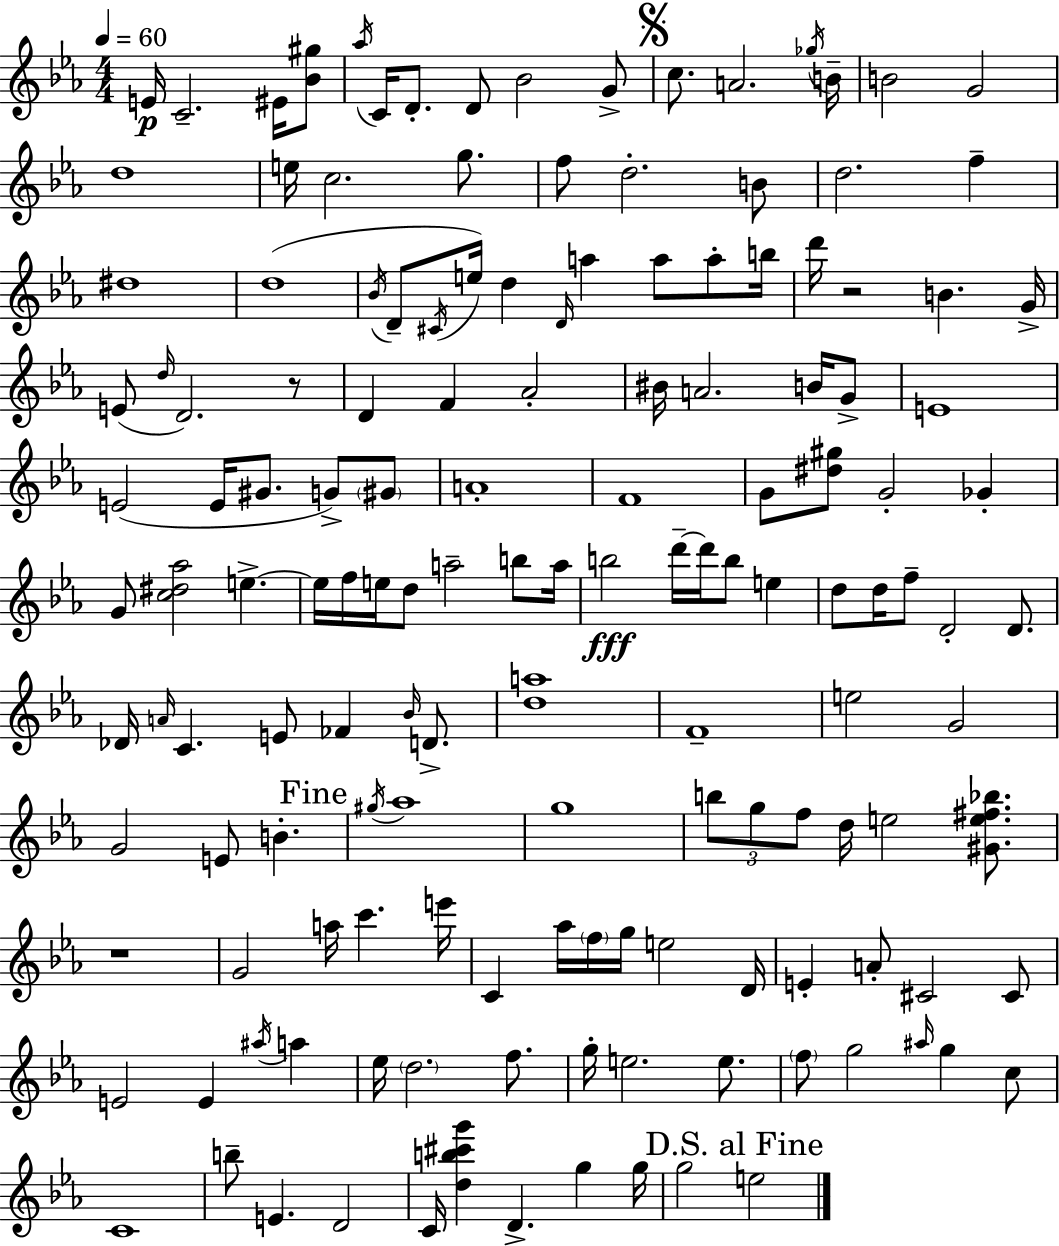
{
  \clef treble
  \numericTimeSignature
  \time 4/4
  \key ees \major
  \tempo 4 = 60
  e'16\p c'2.-- eis'16 <bes' gis''>8 | \acciaccatura { aes''16 } c'16 d'8.-. d'8 bes'2 g'8-> | \mark \markup { \musicglyph "scripts.segno" } c''8. a'2. \acciaccatura { ges''16 } b'16-- | b'2 g'2 | \break d''1 | e''16 c''2. g''8. | f''8 d''2.-. b'8 | d''2. f''4-- | \break dis''1 | d''1( | \acciaccatura { bes'16 } d'8-- \acciaccatura { cis'16 } e''16) d''4 \grace { d'16 } a''4 a''8 a''8-. b''16 | d'''16 r2 b'4. g'16-> | \break e'8( \grace { d''16 } d'2.) r8 | d'4 f'4 aes'2-. | bis'16 a'2. b'16 g'8-> | e'1 | \break e'2( e'16 gis'8. g'8->) \parenthesize gis'8 | a'1-. | f'1 | g'8 <dis'' gis''>8 g'2-. ges'4-. | \break g'8 <c'' dis'' aes''>2 e''4.->~ | e''16 f''16 e''16 d''8 a''2-- b''8 a''16 | b''2\fff d'''16--~ d'''16 b''8 e''4 | d''8 d''16 f''8-- d'2-. d'8. | \break des'16 \grace { a'16 } c'4. e'8 fes'4 \grace { bes'16 } d'8.-> | <d'' a''>1 | f'1-- | e''2 g'2 | \break g'2 e'8 b'4.-. | \once \override Score.RehearsalMark.break-visibility = #begin-of-line-invisible \once \override Score.RehearsalMark.self-alignment-X = #RIGHT \mark "Fine" \acciaccatura { gis''16 } aes''1 | g''1 | \tuplet 3/2 { b''8 g''8 f''8 } d''16 e''2 <gis' e'' fis'' bes''>8. | \break r1 | g'2 a''16 c'''4. e'''16 | c'4 aes''16 \parenthesize f''16 g''16 e''2 d'16 | e'4-. a'8-. cis'2 cis'8 | \break e'2 e'4 \acciaccatura { ais''16 } a''4 | ees''16 \parenthesize d''2. f''8. | g''16-. e''2. e''8. | \parenthesize f''8 g''2 \grace { ais''16 } g''4 c''8 | \break c'1 | b''8-- e'4. d'2 | c'16 <d'' b'' cis''' g'''>4 d'4.-> g''4 g''16 | g''2 e''2 | \break \once \override Score.RehearsalMark.break-visibility = #begin-of-line-invisible \once \override Score.RehearsalMark.self-alignment-X = #RIGHT \mark "D.S. al Fine" \bar "|."
}